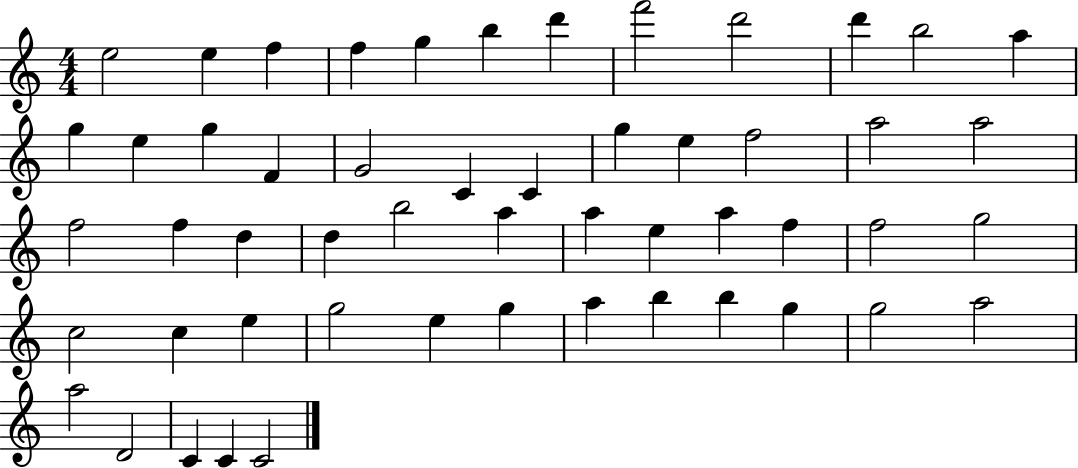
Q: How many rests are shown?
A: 0